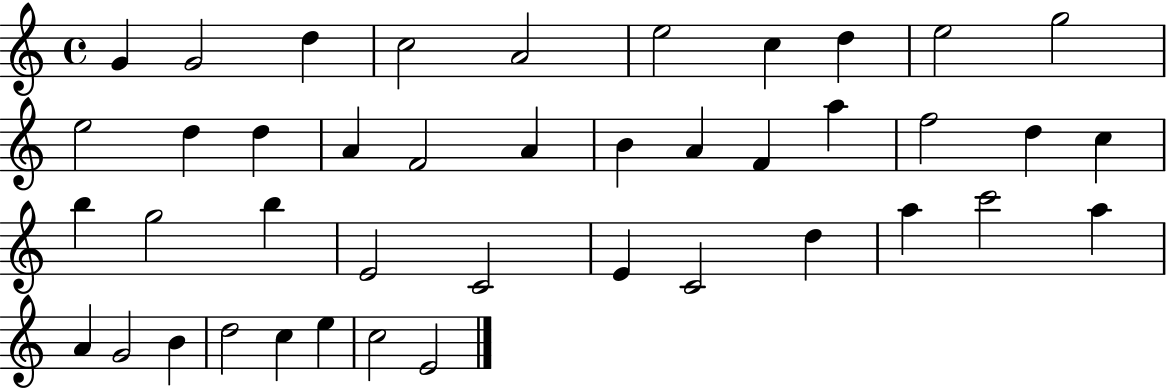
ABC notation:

X:1
T:
M:C
L:1/8
K:C
G2 G4 d2 | c4 A4 | e4 c2 d2 | e4 g4 |
e4 d2 d2 | A2 F4 A2 | B2 A2 F2 a2 | f4 d2 c2 |
b2 g4 b2 | E4 C4 | E2 C4 d2 | a2 c'4 a2 |
A2 G4 B2 | d4 c2 e2 | c4 E4 |]